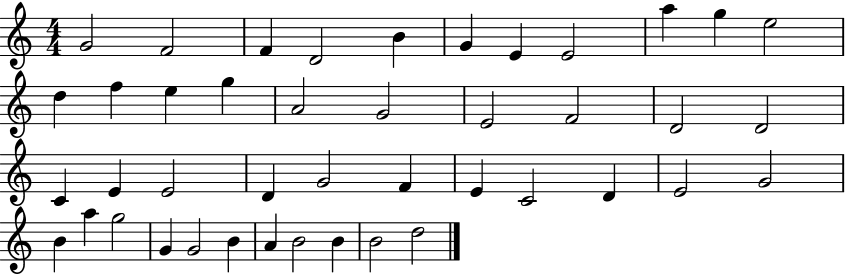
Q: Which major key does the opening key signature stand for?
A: C major